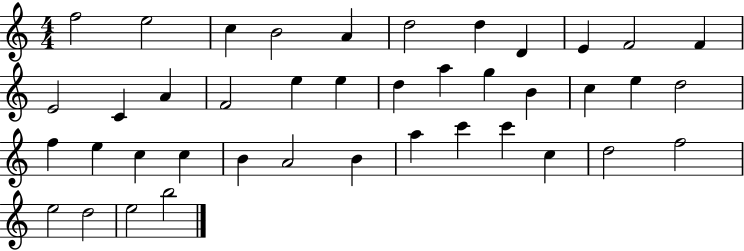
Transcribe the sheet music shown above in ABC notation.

X:1
T:
M:4/4
L:1/8
K:C
f4 e4 | c2 B4 A2 | d4 d2 D2 | E2 F4 F2 |
E4 C2 A2 | F4 e2 e2 | d2 a2 g2 B2 | c2 e2 d4 |
f2 e2 c2 c2 | B2 A4 B2 | a2 c'2 c'2 c2 | d4 f4 |
e4 d4 | e4 b4 |]